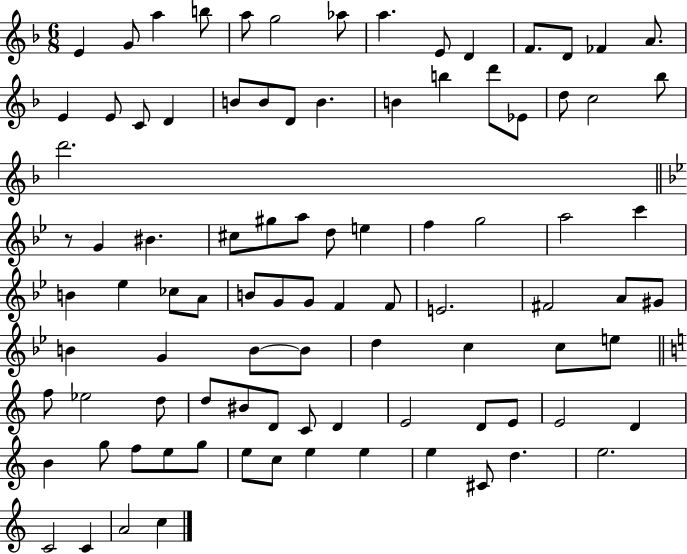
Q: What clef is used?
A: treble